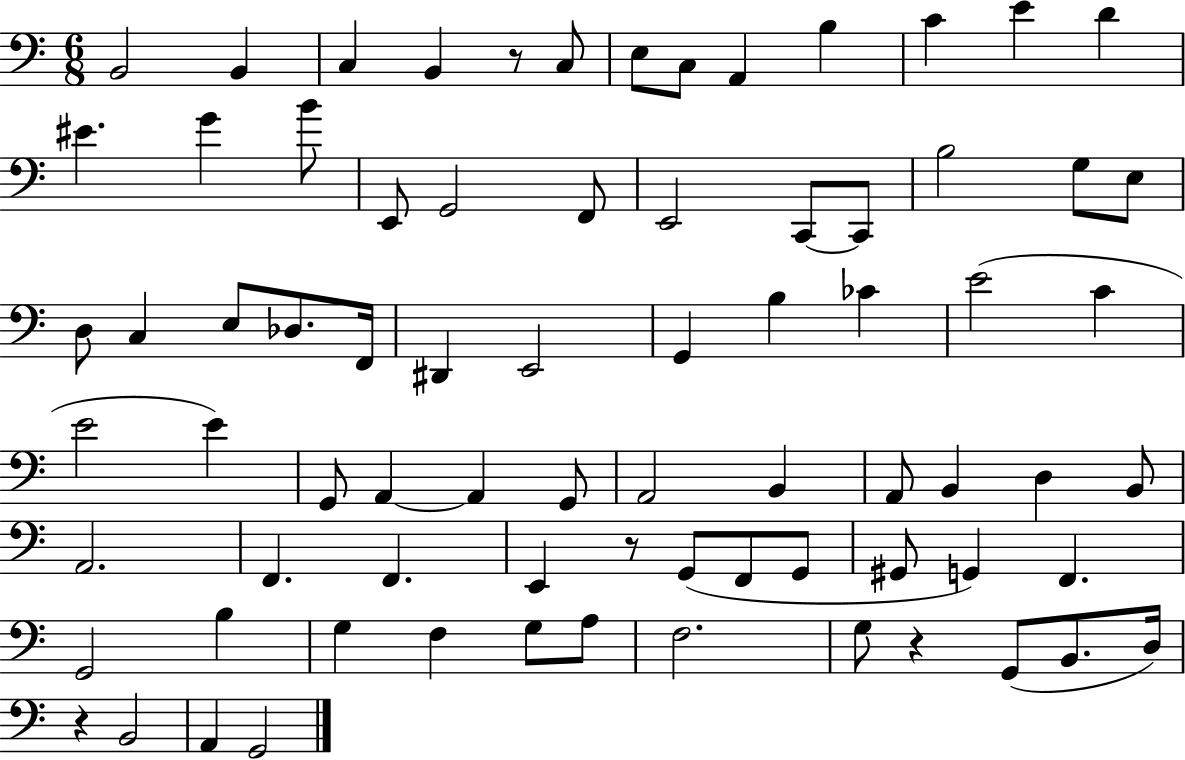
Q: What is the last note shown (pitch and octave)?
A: G2